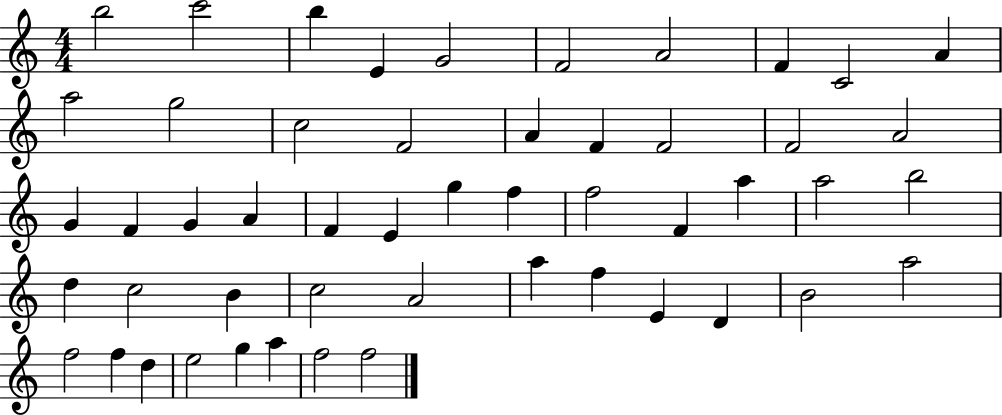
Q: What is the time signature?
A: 4/4